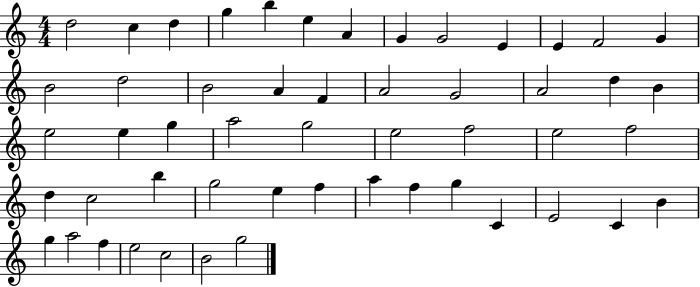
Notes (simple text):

D5/h C5/q D5/q G5/q B5/q E5/q A4/q G4/q G4/h E4/q E4/q F4/h G4/q B4/h D5/h B4/h A4/q F4/q A4/h G4/h A4/h D5/q B4/q E5/h E5/q G5/q A5/h G5/h E5/h F5/h E5/h F5/h D5/q C5/h B5/q G5/h E5/q F5/q A5/q F5/q G5/q C4/q E4/h C4/q B4/q G5/q A5/h F5/q E5/h C5/h B4/h G5/h